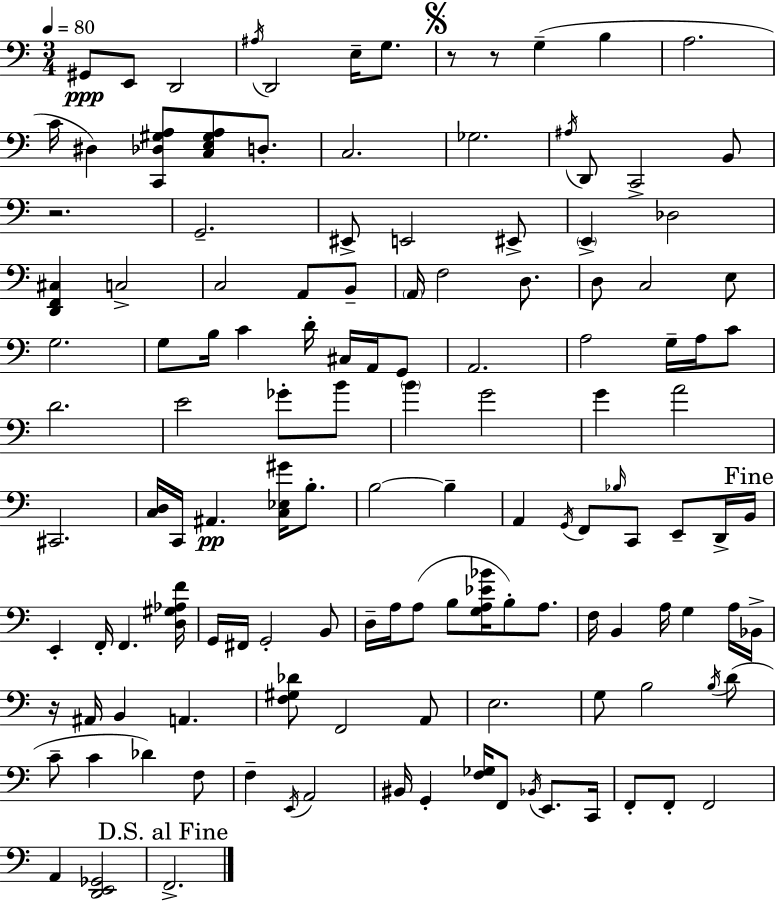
G#2/e E2/e D2/h {A#3/s} D2/h E3/s G3/e. R/e R/e G3/q B3/q A3/h. C4/s D#3/q [C2,Db3,G#3,A3]/e [C3,E3,G#3,A3]/e D3/e. C3/h. Gb3/h. {A#3/s} D2/e C2/h B2/e R/h. G2/h. E#2/e E2/h E#2/e E2/q Db3/h [D2,F2,C#3]/q C3/h C3/h A2/e B2/e A2/s F3/h D3/e. D3/e C3/h E3/e G3/h. G3/e B3/s C4/q D4/s C#3/s A2/s G2/e A2/h. A3/h G3/s A3/s C4/e D4/h. E4/h Gb4/e B4/e B4/q G4/h G4/q A4/h C#2/h. [C3,D3]/s C2/s A#2/q. [C3,Eb3,G#4]/s B3/e. B3/h B3/q A2/q {G2/s} F2/e {Bb3/s} C2/e E2/e D2/s B2/s E2/q F2/s F2/q. [D3,G#3,Ab3,F4]/s G2/s F#2/s G2/h B2/e D3/s A3/s A3/e B3/e [G3,A3,Eb4,Bb4]/s B3/e A3/e. F3/s B2/q A3/s G3/q A3/s Bb2/s R/s A#2/s B2/q A2/q. [F3,G#3,Db4]/e F2/h A2/e E3/h. G3/e B3/h {B3/s} D4/e C4/e C4/q Db4/q F3/e F3/q {E2/s} A2/h B#2/s G2/q [F3,Gb3]/s F2/e {Bb2/s} E2/e. C2/s F2/e F2/e F2/h A2/q [D2,E2,Gb2]/h F2/h.